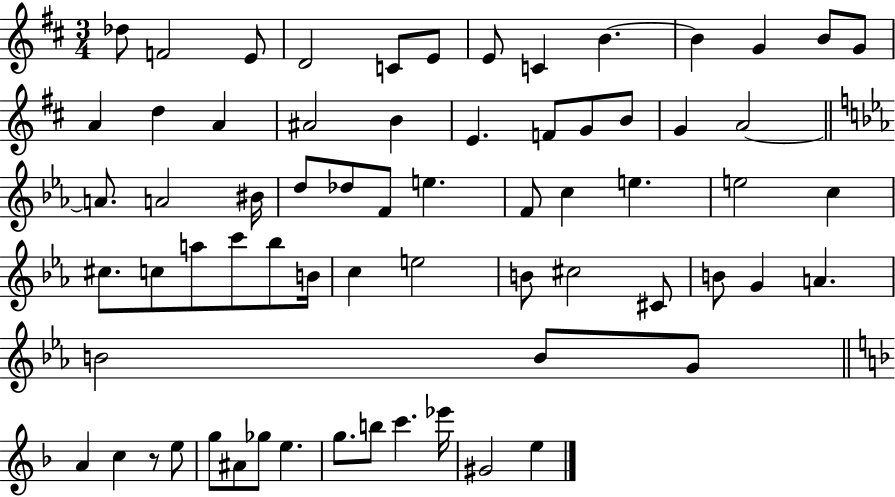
Db5/e F4/h E4/e D4/h C4/e E4/e E4/e C4/q B4/q. B4/q G4/q B4/e G4/e A4/q D5/q A4/q A#4/h B4/q E4/q. F4/e G4/e B4/e G4/q A4/h A4/e. A4/h B#4/s D5/e Db5/e F4/e E5/q. F4/e C5/q E5/q. E5/h C5/q C#5/e. C5/e A5/e C6/e Bb5/e B4/s C5/q E5/h B4/e C#5/h C#4/e B4/e G4/q A4/q. B4/h B4/e G4/e A4/q C5/q R/e E5/e G5/e A#4/e Gb5/e E5/q. G5/e. B5/e C6/q. Eb6/s G#4/h E5/q